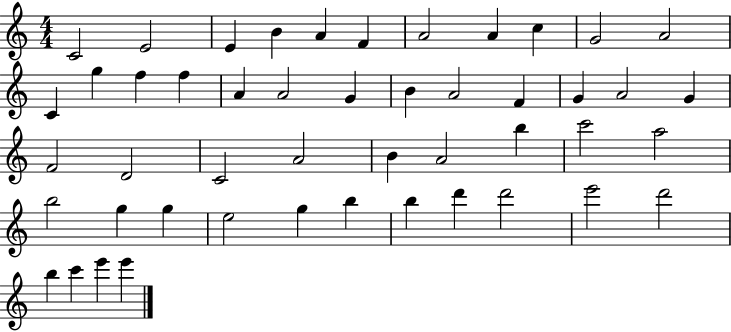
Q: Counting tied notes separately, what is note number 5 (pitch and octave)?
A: A4